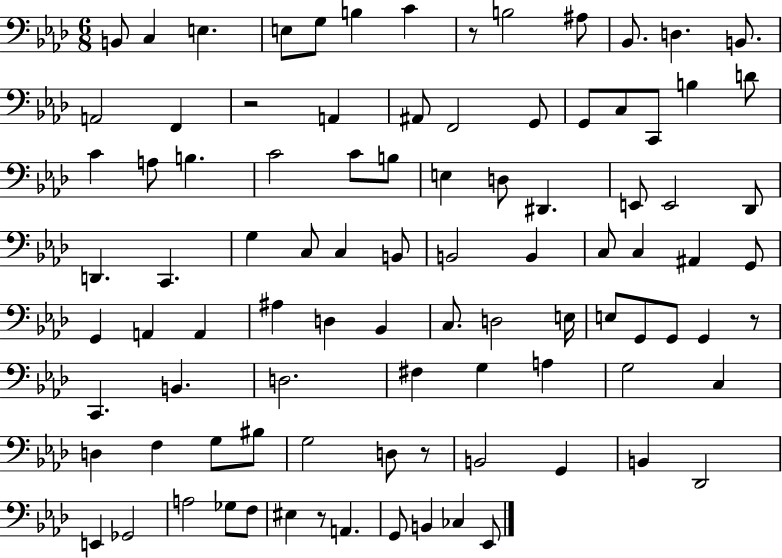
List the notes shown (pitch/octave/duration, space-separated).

B2/e C3/q E3/q. E3/e G3/e B3/q C4/q R/e B3/h A#3/e Bb2/e. D3/q. B2/e. A2/h F2/q R/h A2/q A#2/e F2/h G2/e G2/e C3/e C2/e B3/q D4/e C4/q A3/e B3/q. C4/h C4/e B3/e E3/q D3/e D#2/q. E2/e E2/h Db2/e D2/q. C2/q. G3/q C3/e C3/q B2/e B2/h B2/q C3/e C3/q A#2/q G2/e G2/q A2/q A2/q A#3/q D3/q Bb2/q C3/e. D3/h E3/s E3/e G2/e G2/e G2/q R/e C2/q. B2/q. D3/h. F#3/q G3/q A3/q G3/h C3/q D3/q F3/q G3/e B#3/e G3/h D3/e R/e B2/h G2/q B2/q Db2/h E2/q Gb2/h A3/h Gb3/e F3/e E#3/q R/e A2/q. G2/e B2/q Cb3/q Eb2/e